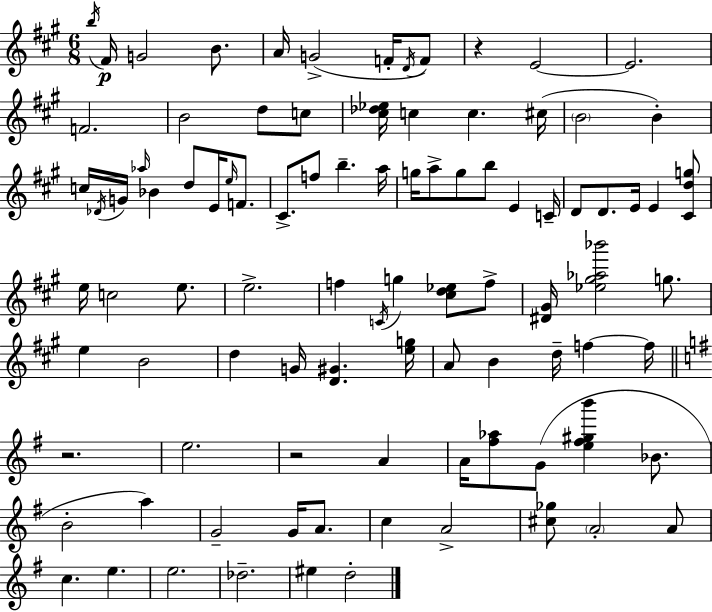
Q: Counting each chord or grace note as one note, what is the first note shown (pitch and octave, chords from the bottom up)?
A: B5